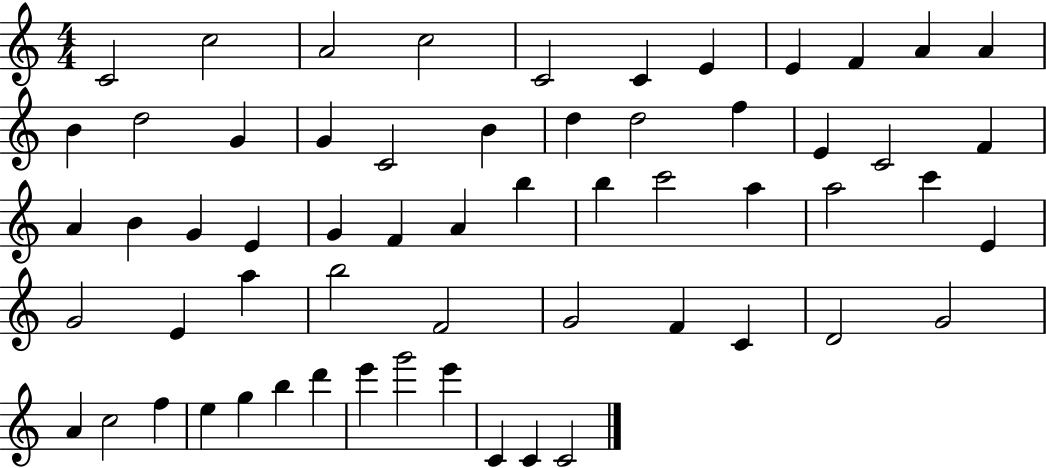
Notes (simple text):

C4/h C5/h A4/h C5/h C4/h C4/q E4/q E4/q F4/q A4/q A4/q B4/q D5/h G4/q G4/q C4/h B4/q D5/q D5/h F5/q E4/q C4/h F4/q A4/q B4/q G4/q E4/q G4/q F4/q A4/q B5/q B5/q C6/h A5/q A5/h C6/q E4/q G4/h E4/q A5/q B5/h F4/h G4/h F4/q C4/q D4/h G4/h A4/q C5/h F5/q E5/q G5/q B5/q D6/q E6/q G6/h E6/q C4/q C4/q C4/h